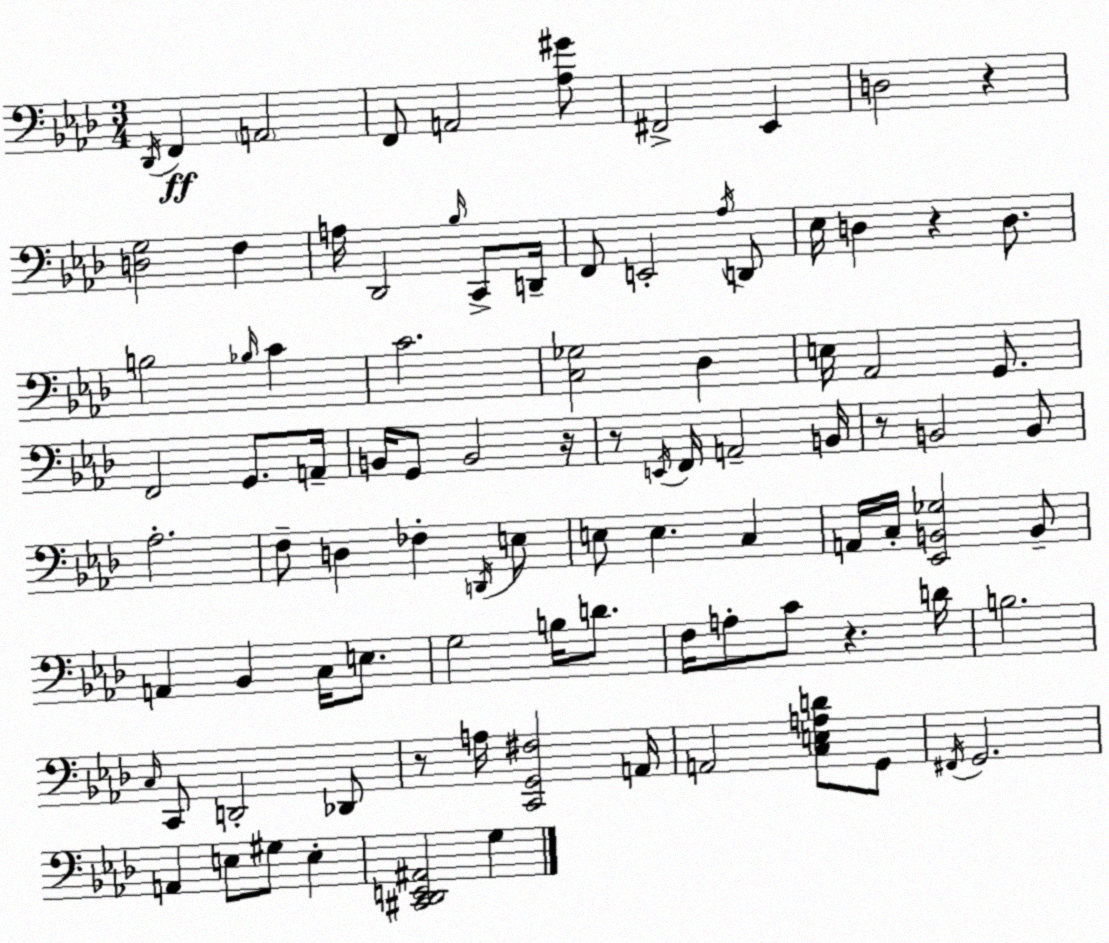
X:1
T:
M:3/4
L:1/8
K:Ab clef=bass
{/D,,/2} !ff!F,,2 =A,,4 | F,, =A,,4 [_A,^G] | !accent!^F,,4 E,,2 | =D,4 z2 |
[=D,G,]4 F,2 | =A,/2 D,,4 {B,/2} !accent!C,, !tenuto!=D,,/2 | F,, .=E,,4 {/A,/2} =D,, | E,/2 =D,2 z2 =D,3/2 |
=B,4 {_B,/2} C2 | C6 | [C,_G,]4 D,2 | =E,/2 A,,4 G,,3/2 |
F,,4 G,,3/2 !tenuto!=A,,/2 | =B,,/2 G,, =B,,4 z/2 | z {/=E,,/2} F,,/2 !tenuto!=A,,4 =B,,/2 | z =B,,4 =B,, |
.A,6 | !tenuto!F, =D,2 ._F,2 {/=D,,/2} =E, | =E, =E,3 C,2 | =A,,/2 .C,/2 [E,,=B,,_G,]4 !tenuto!=B,, |
=A,,2 B,,2 C,/2 =E,3/2 | G,4 =B,/2 =D3/2 | F,/2 .=A, C z3 =D/2 | =B,6 |
{C,/2} C,, .=D,,4 _D,, | z =A,/2 [C,,G,,^F,]4 =A,,/2 | =A,,4 [C,=E,=A,=D] G,, | {/^F,,/2} G,,6 |
=A,,2 =E, ^G, .=E,2 | [^C,,D,,=E,,^A,,]4 G,2 |]